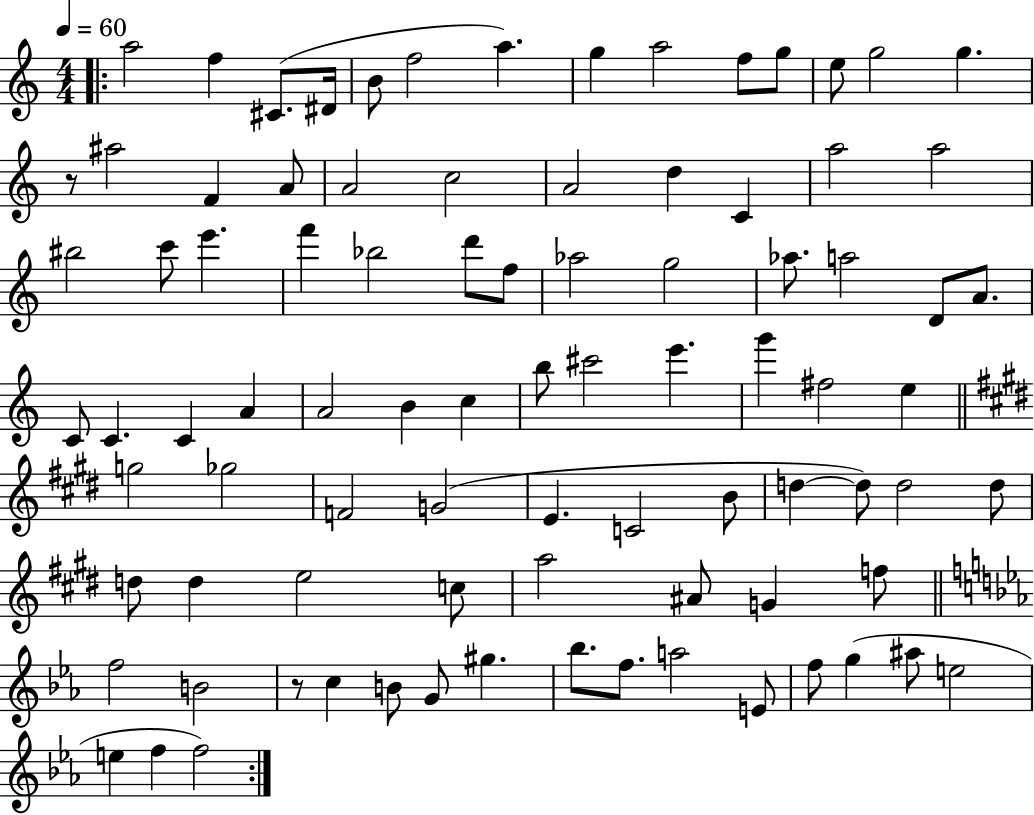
{
  \clef treble
  \numericTimeSignature
  \time 4/4
  \key c \major
  \tempo 4 = 60
  \repeat volta 2 { \bar ".|:" a''2 f''4 cis'8.( dis'16 | b'8 f''2 a''4.) | g''4 a''2 f''8 g''8 | e''8 g''2 g''4. | \break r8 ais''2 f'4 a'8 | a'2 c''2 | a'2 d''4 c'4 | a''2 a''2 | \break bis''2 c'''8 e'''4. | f'''4 bes''2 d'''8 f''8 | aes''2 g''2 | aes''8. a''2 d'8 a'8. | \break c'8 c'4. c'4 a'4 | a'2 b'4 c''4 | b''8 cis'''2 e'''4. | g'''4 fis''2 e''4 | \break \bar "||" \break \key e \major g''2 ges''2 | f'2 g'2( | e'4. c'2 b'8 | d''4~ d''8) d''2 d''8 | \break d''8 d''4 e''2 c''8 | a''2 ais'8 g'4 f''8 | \bar "||" \break \key ees \major f''2 b'2 | r8 c''4 b'8 g'8 gis''4. | bes''8. f''8. a''2 e'8 | f''8 g''4( ais''8 e''2 | \break e''4 f''4 f''2) | }
}